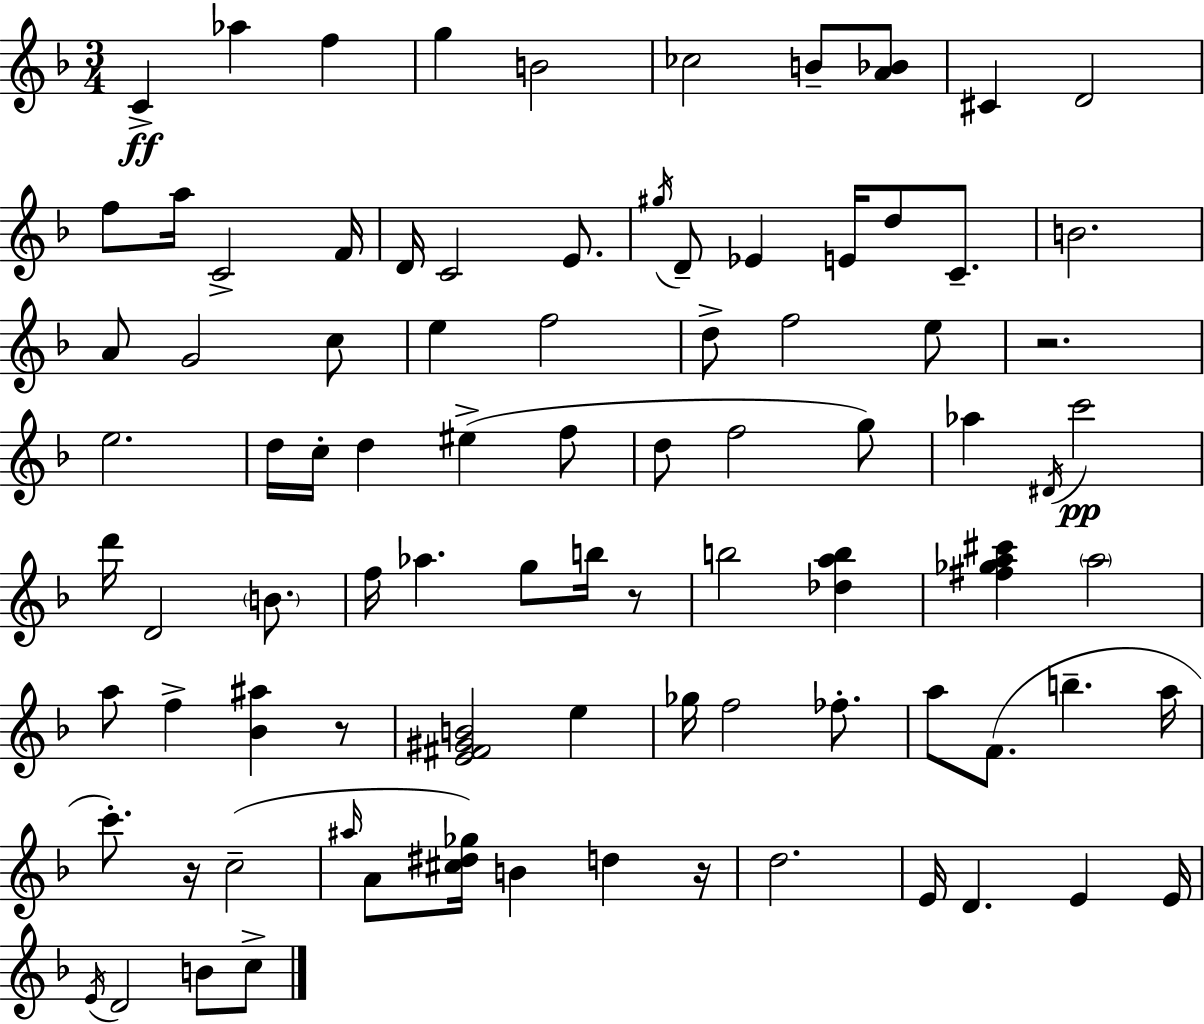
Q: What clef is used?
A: treble